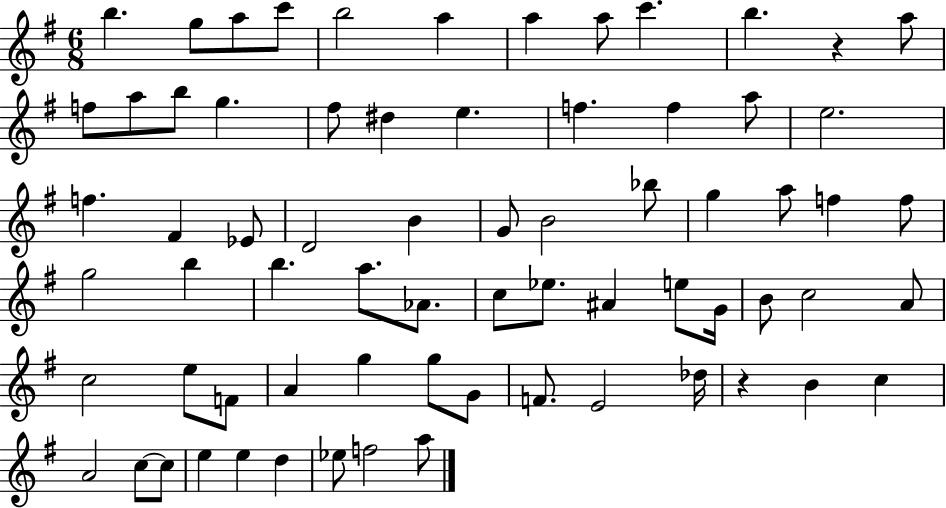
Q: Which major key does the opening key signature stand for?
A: G major